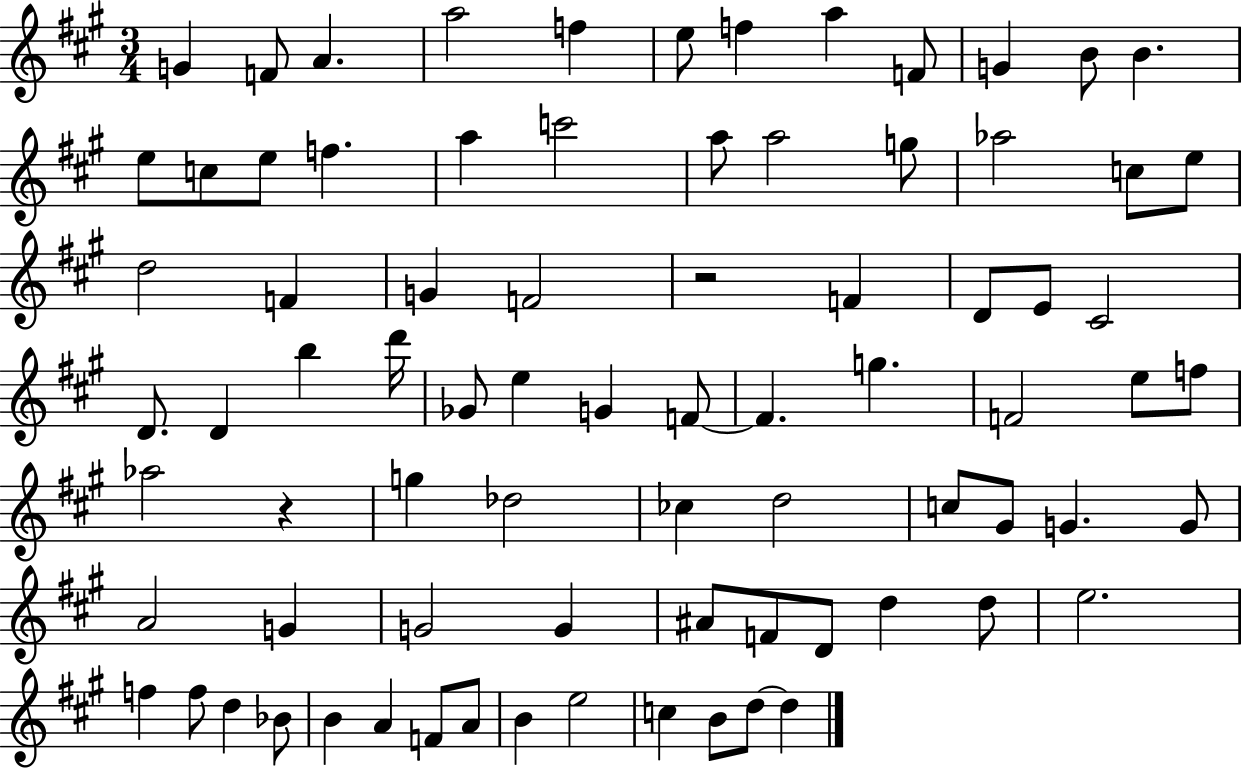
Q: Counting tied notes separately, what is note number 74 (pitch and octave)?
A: E5